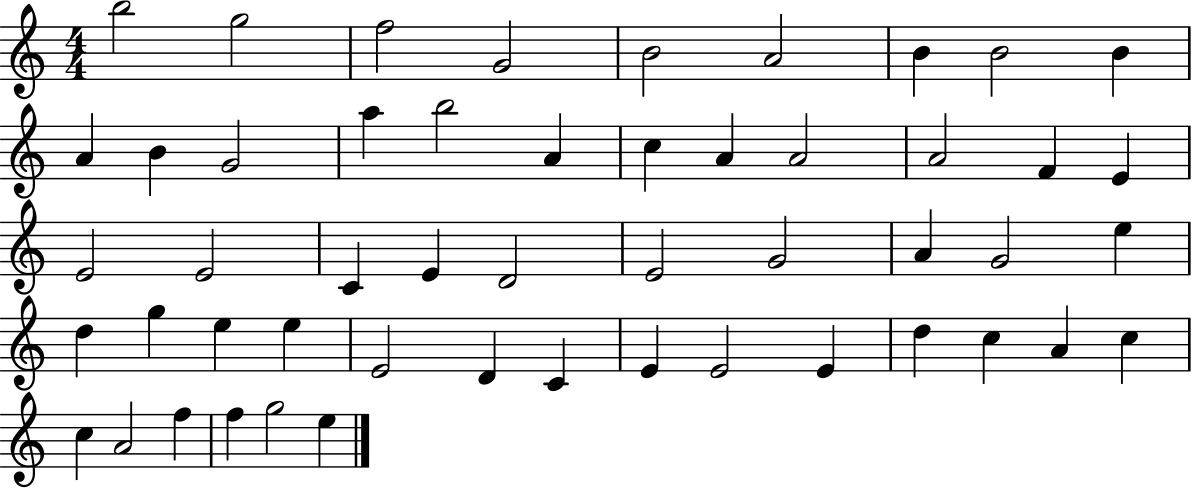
{
  \clef treble
  \numericTimeSignature
  \time 4/4
  \key c \major
  b''2 g''2 | f''2 g'2 | b'2 a'2 | b'4 b'2 b'4 | \break a'4 b'4 g'2 | a''4 b''2 a'4 | c''4 a'4 a'2 | a'2 f'4 e'4 | \break e'2 e'2 | c'4 e'4 d'2 | e'2 g'2 | a'4 g'2 e''4 | \break d''4 g''4 e''4 e''4 | e'2 d'4 c'4 | e'4 e'2 e'4 | d''4 c''4 a'4 c''4 | \break c''4 a'2 f''4 | f''4 g''2 e''4 | \bar "|."
}